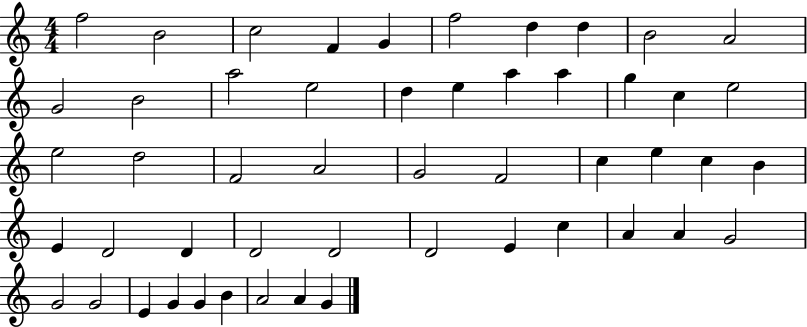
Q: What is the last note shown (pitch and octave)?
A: G4